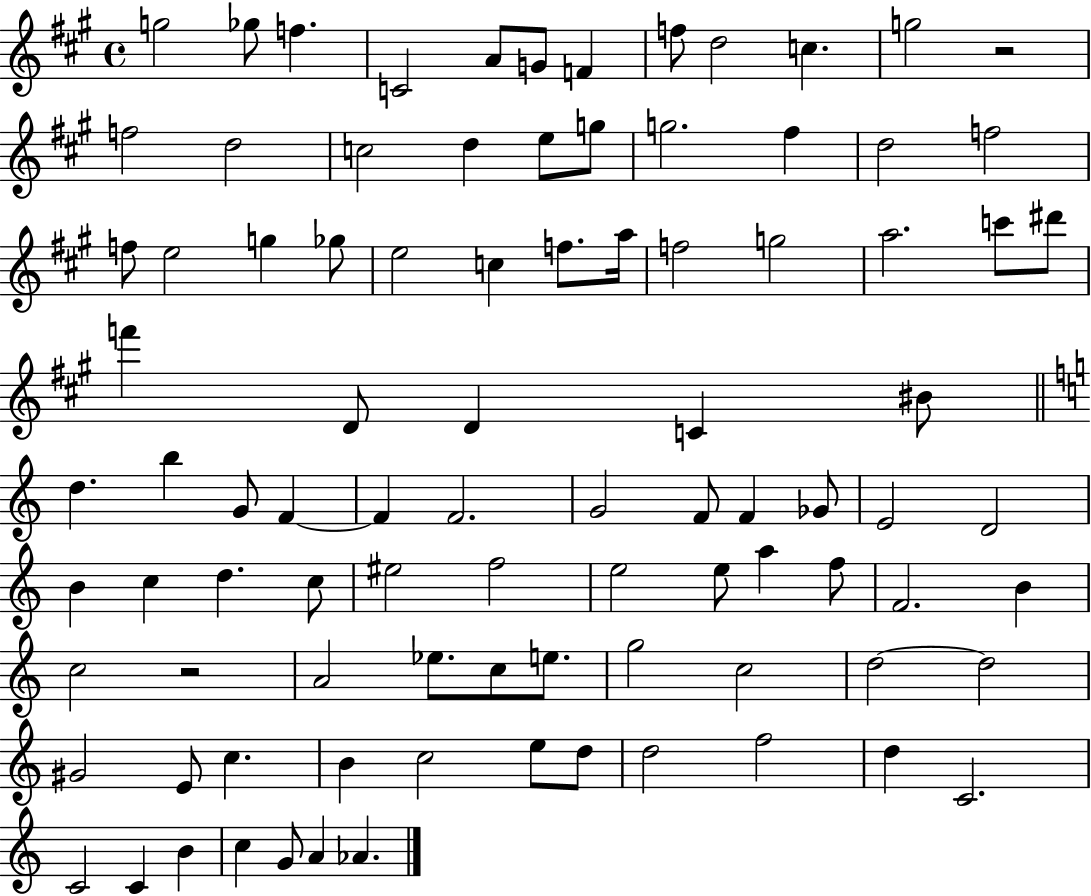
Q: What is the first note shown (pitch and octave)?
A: G5